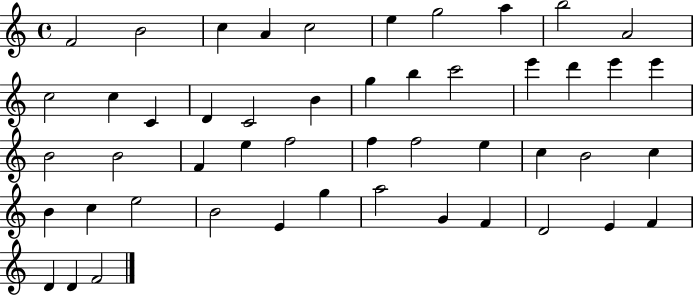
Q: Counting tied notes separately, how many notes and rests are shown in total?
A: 49